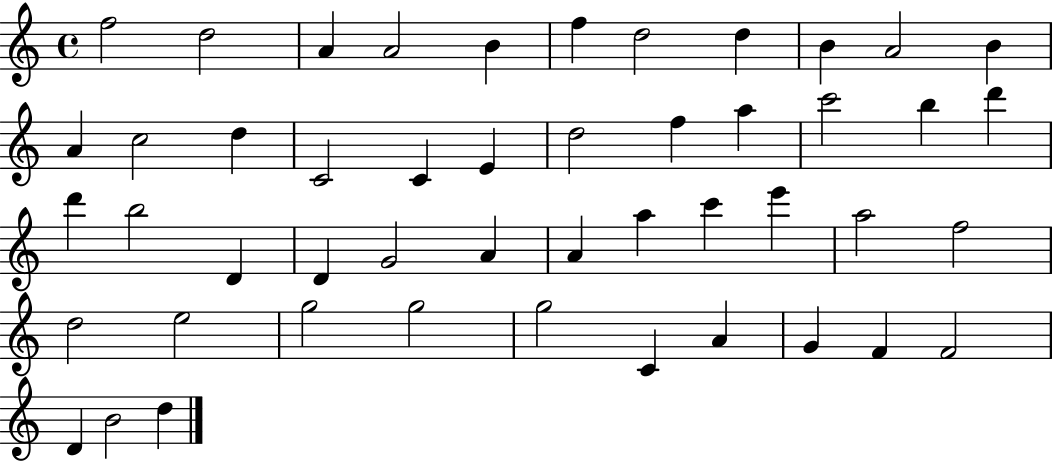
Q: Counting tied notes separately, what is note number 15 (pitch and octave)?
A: C4